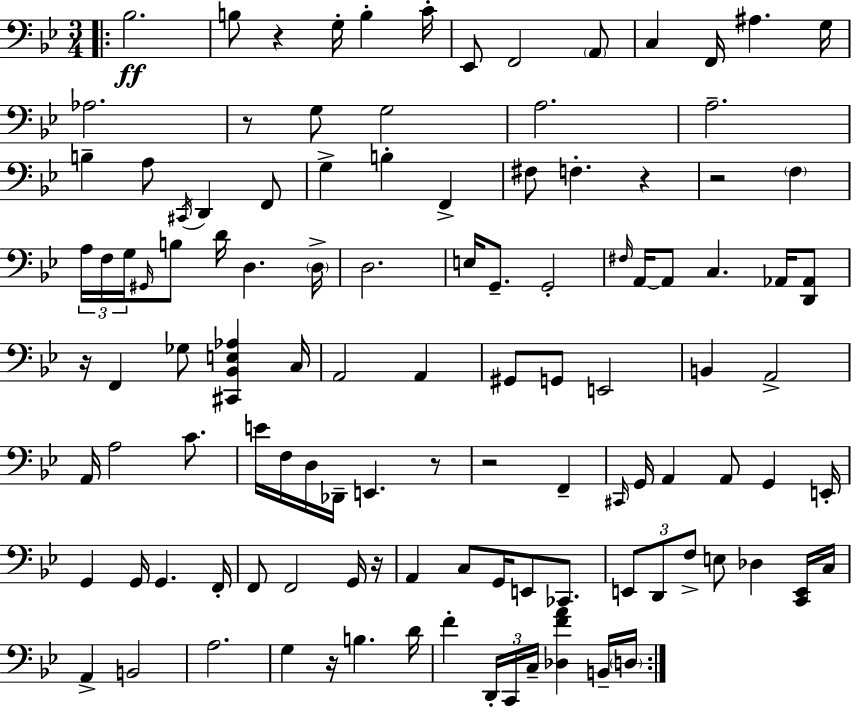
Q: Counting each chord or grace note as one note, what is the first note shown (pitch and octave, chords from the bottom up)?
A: Bb3